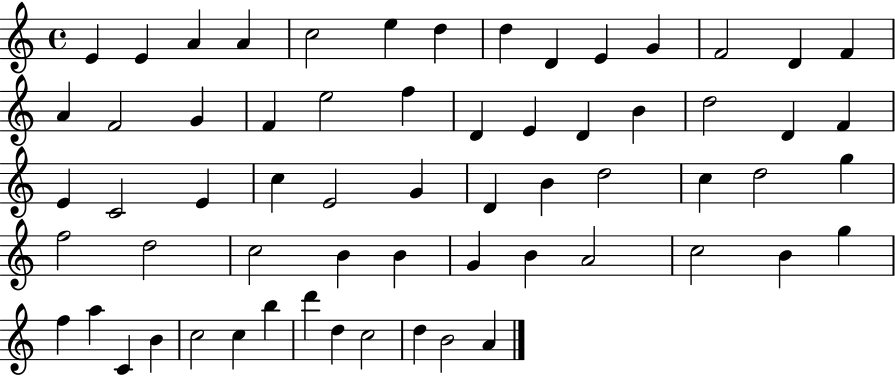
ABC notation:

X:1
T:
M:C
L:1/8
K:C
E2 E2 A2 A2 | c4 e2 d2 | d2 D2 E2 G2 | F4 D2 F2 |
A2 F4 G2 | F2 e4 f2 | D2 E2 D2 B2 | d4 D2 F2 |
E2 C4 E2 | c2 E4 G2 | D2 B2 d4 | c2 d4 g2 |
f4 d4 | c4 B2 B2 | G2 B2 A4 | c4 B2 g2 |
f2 a2 C2 B2 | c4 c2 b2 | d'2 d2 c4 | d2 B4 A2 |]